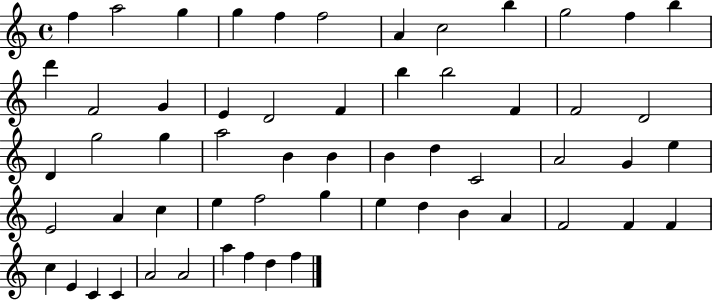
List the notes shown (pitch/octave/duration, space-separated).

F5/q A5/h G5/q G5/q F5/q F5/h A4/q C5/h B5/q G5/h F5/q B5/q D6/q F4/h G4/q E4/q D4/h F4/q B5/q B5/h F4/q F4/h D4/h D4/q G5/h G5/q A5/h B4/q B4/q B4/q D5/q C4/h A4/h G4/q E5/q E4/h A4/q C5/q E5/q F5/h G5/q E5/q D5/q B4/q A4/q F4/h F4/q F4/q C5/q E4/q C4/q C4/q A4/h A4/h A5/q F5/q D5/q F5/q